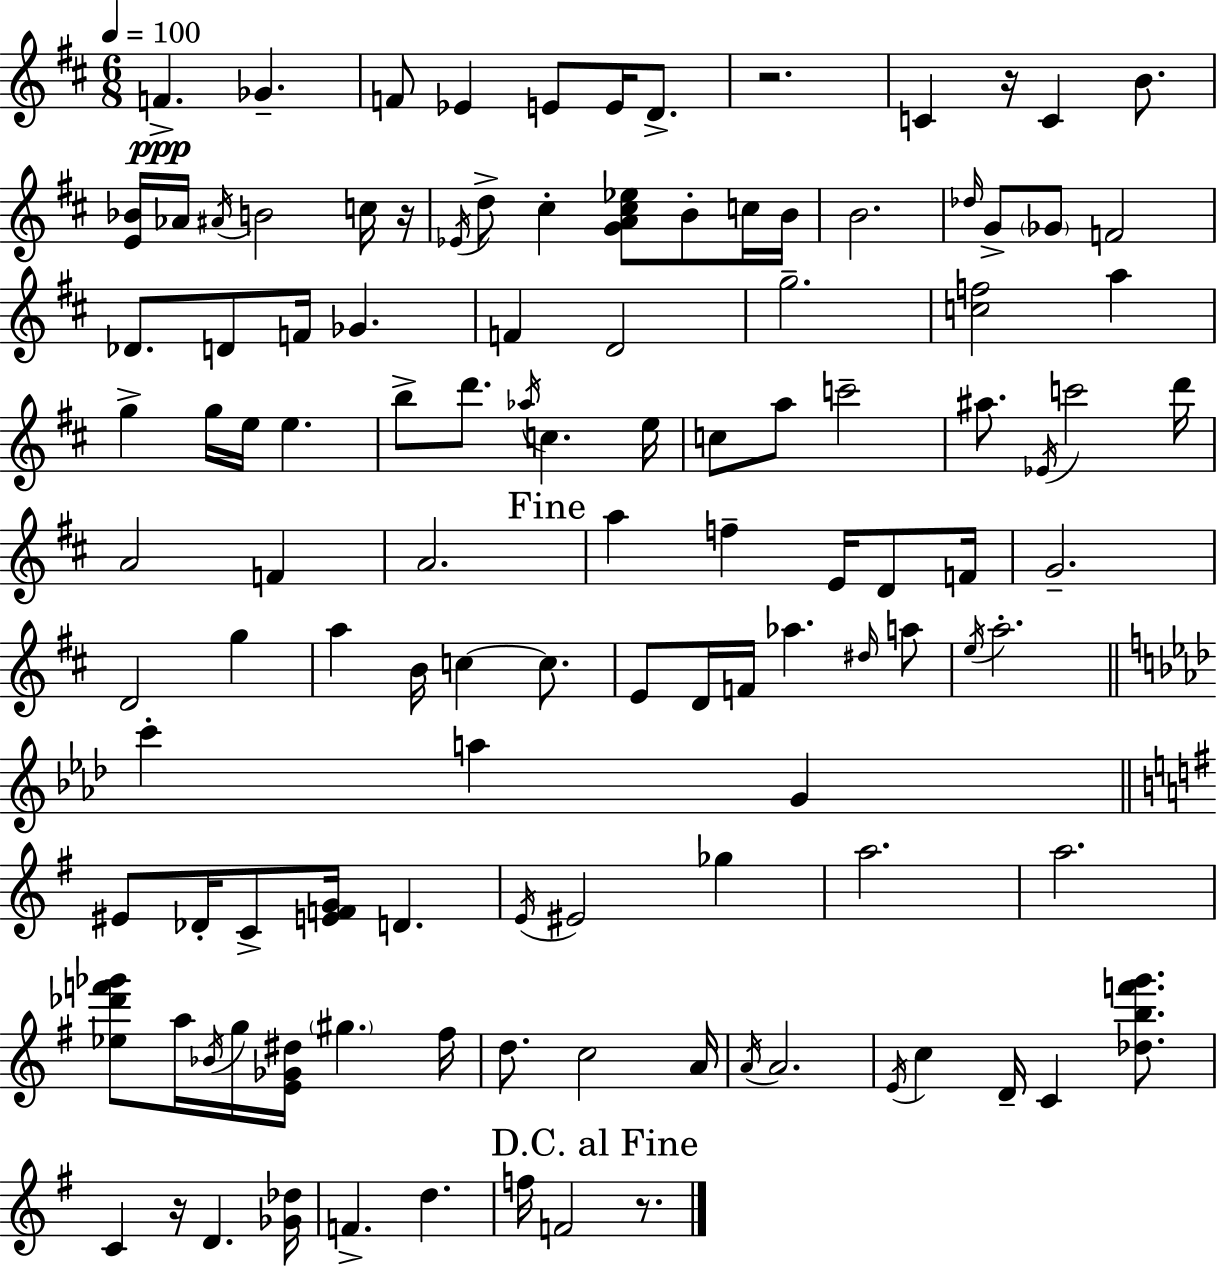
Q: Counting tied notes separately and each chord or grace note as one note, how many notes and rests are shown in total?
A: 117